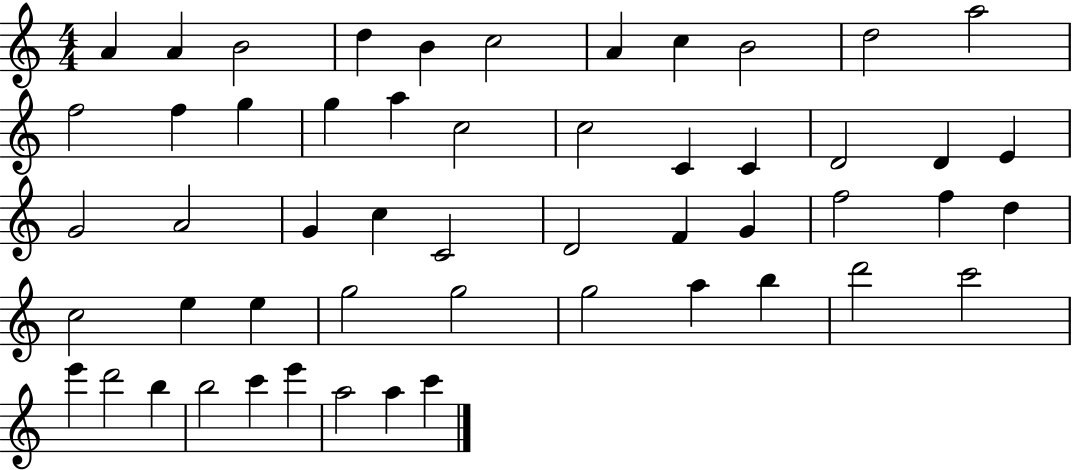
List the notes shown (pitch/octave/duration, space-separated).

A4/q A4/q B4/h D5/q B4/q C5/h A4/q C5/q B4/h D5/h A5/h F5/h F5/q G5/q G5/q A5/q C5/h C5/h C4/q C4/q D4/h D4/q E4/q G4/h A4/h G4/q C5/q C4/h D4/h F4/q G4/q F5/h F5/q D5/q C5/h E5/q E5/q G5/h G5/h G5/h A5/q B5/q D6/h C6/h E6/q D6/h B5/q B5/h C6/q E6/q A5/h A5/q C6/q